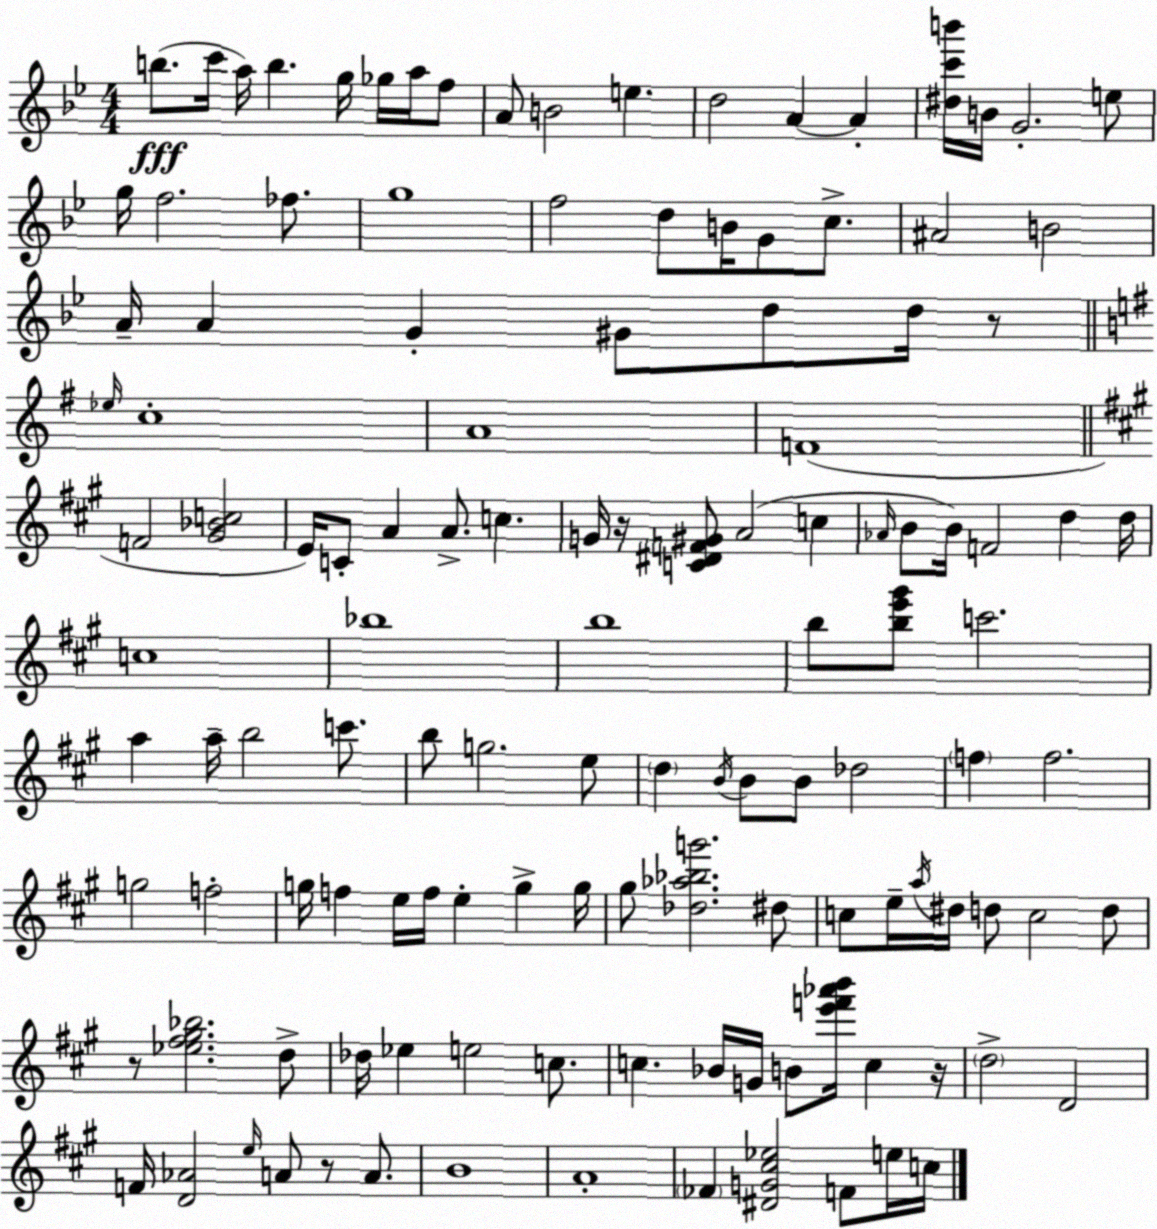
X:1
T:
M:4/4
L:1/8
K:Gm
(!fff!=b3/2 c'/2 a/2) =b3 g/2 _g/2 a/2 f | A =B4 =e3 | d4 A2- .A2 | [^dc'=b']/2 =B/2 .G6 =e |
g/2 f6 _f3/2 | g8 | f4 d =B/2 G !accent!c3/2 | ^A4 =B4 |
!tenuto!A/2 A2 .G2 ^G d d/2 z ||
K:G
{_e/2} .c8 | A8 | (=F8 ||
K:A
=F4 [G_B=c]4 | E/2) .=C A2 !accent!A3/2 =c3 | =G/2 z/2 [=C^D=F^G] (A4 =c2 | {_A/2} B B/2) =F4 d2 d/2 |
=c8 | _b8 | b8 | b [be'g'] =c'6 |
a2 !tenuto!a/2 b4 =c'3/2 | b =g6 e | d2 {/B/2} B B _d4 | =f2 =f6 |
=g4 .=f4 | =g/2 =f2 e/2 =f/2 .e2 !accent!=g2 =g/2 | g [_d_a_b=g']6 ^d | =c !tenuto!e/2 {/a/2} ^d/2 =d =c4 =d |
z [_efg_b]6 !accent!d | _d/2 _e2 =e4 =c3/2 | =c3 _B/2 =G/2 =B [e'=f'_a'=b']/2 =c2 z/2 | !accent!d4 D4 |
=F/2 [D_A]4 {e/2} =A z =A3/2 | B8 | .A8 | _F2 [^D=Gc_e]4 =F =e/2 =c/2 |]